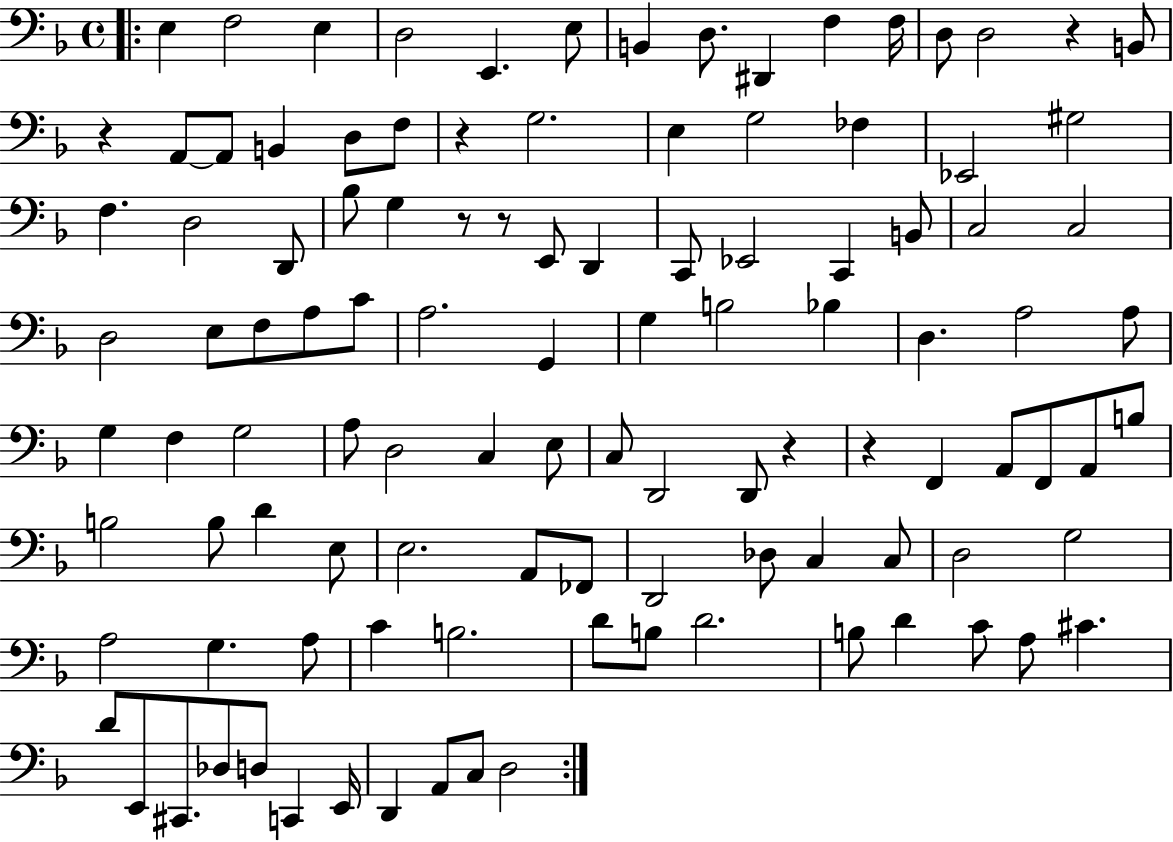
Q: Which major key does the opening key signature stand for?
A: F major